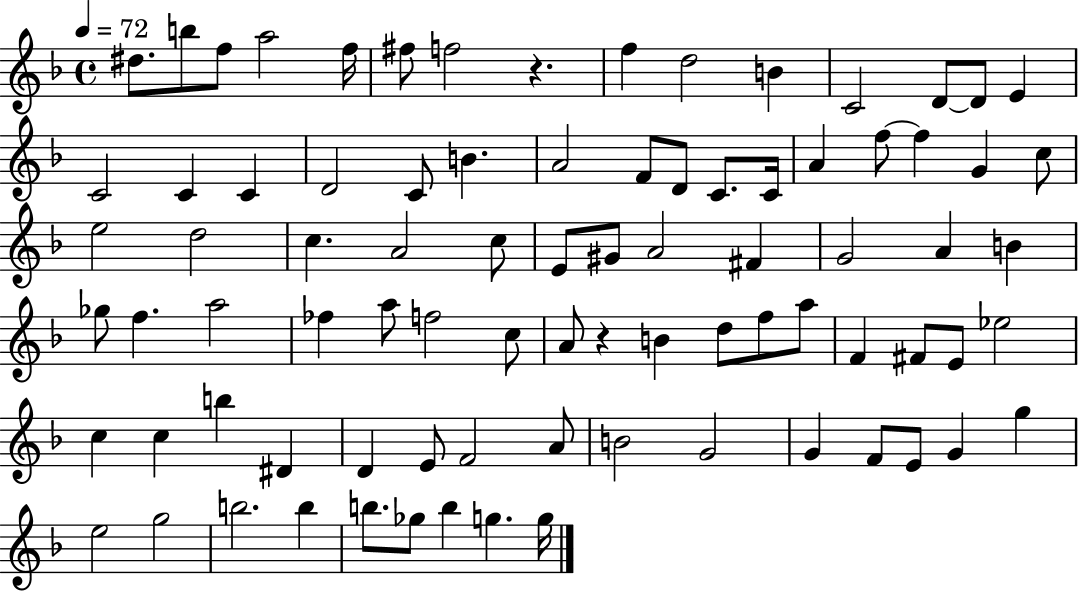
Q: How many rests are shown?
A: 2